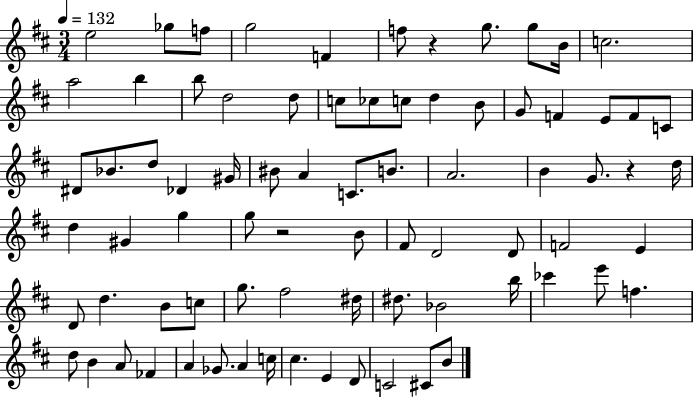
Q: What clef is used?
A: treble